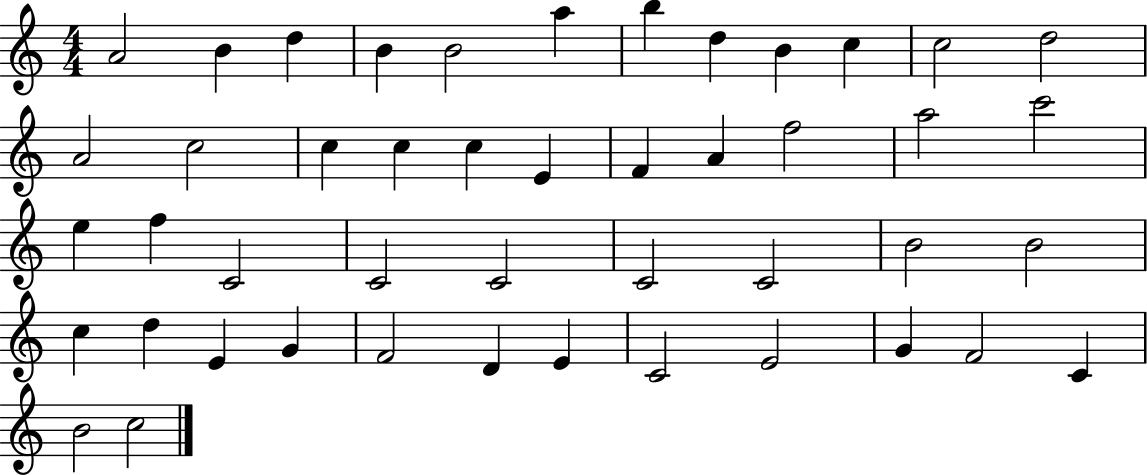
X:1
T:
M:4/4
L:1/8
K:C
A4 B2 d2 | B2 B4 a2 | b2 d2 B2 c2 | c4 d4 |
A4 c4 | c2 c2 c2 E2 | F2 A2 f4 | a4 c'4 |
e2 f2 C4 | C4 C4 | C4 C4 | B4 B4 |
c2 d2 E2 G2 | F4 D2 E2 | C4 E4 | G2 F4 C2 |
B4 c4 |]